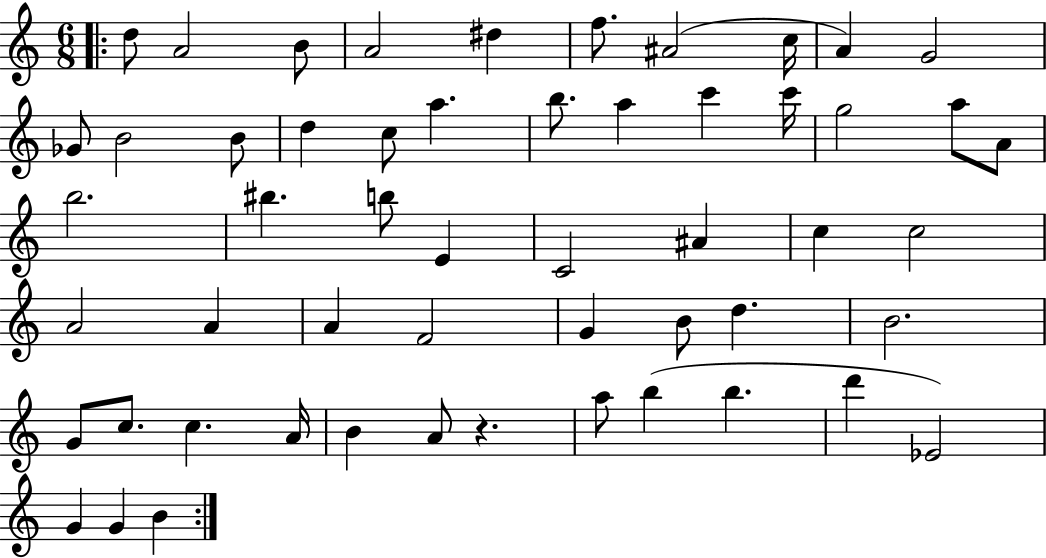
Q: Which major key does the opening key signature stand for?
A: C major